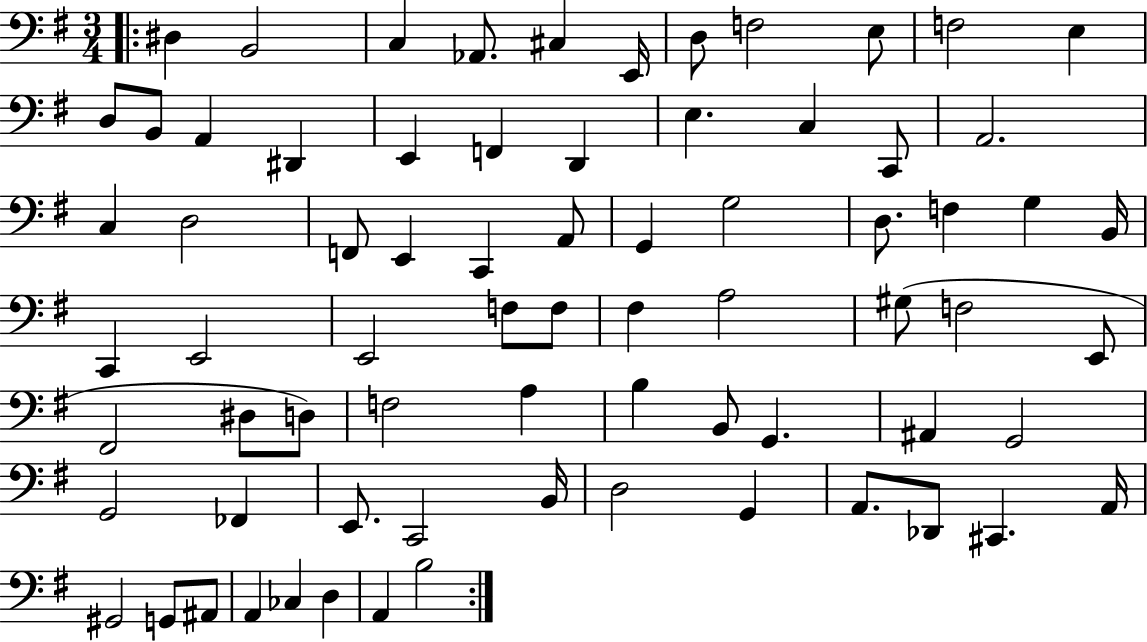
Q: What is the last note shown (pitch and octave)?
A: B3